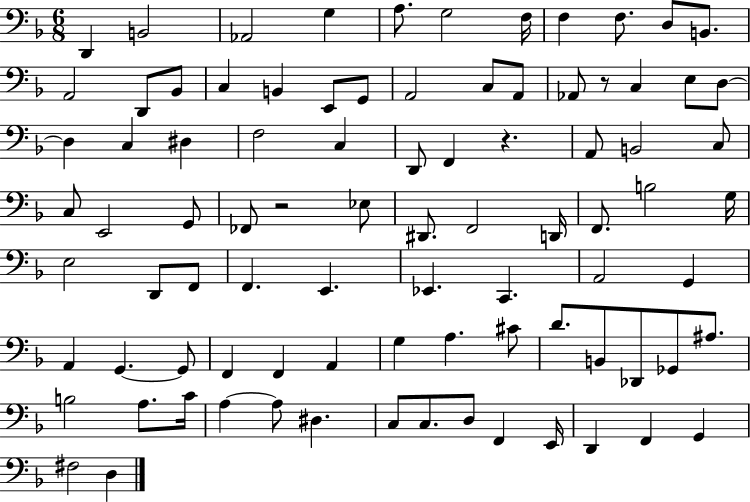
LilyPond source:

{
  \clef bass
  \numericTimeSignature
  \time 6/8
  \key f \major
  d,4 b,2 | aes,2 g4 | a8. g2 f16 | f4 f8. d8 b,8. | \break a,2 d,8 bes,8 | c4 b,4 e,8 g,8 | a,2 c8 a,8 | aes,8 r8 c4 e8 d8~ | \break d4 c4 dis4 | f2 c4 | d,8 f,4 r4. | a,8 b,2 c8 | \break c8 e,2 g,8 | fes,8 r2 ees8 | dis,8. f,2 d,16 | f,8. b2 g16 | \break e2 d,8 f,8 | f,4. e,4. | ees,4. c,4. | a,2 g,4 | \break a,4 g,4.~ g,8 | f,4 f,4 a,4 | g4 a4. cis'8 | d'8. b,8 des,8 ges,8 ais8. | \break b2 a8. c'16 | a4~ a8 dis4. | c8 c8. d8 f,4 e,16 | d,4 f,4 g,4 | \break fis2 d4 | \bar "|."
}